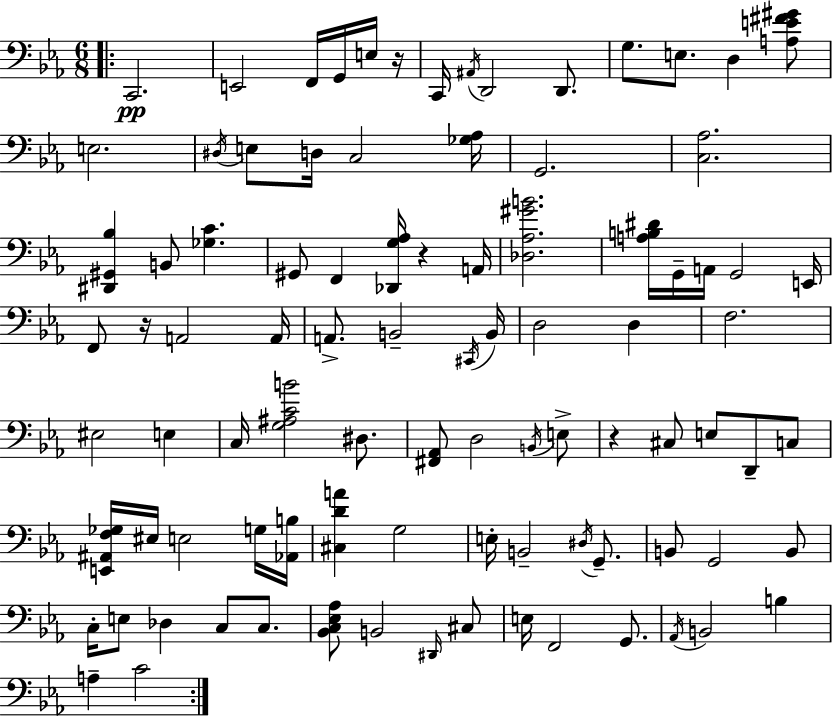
C2/h. E2/h F2/s G2/s E3/s R/s C2/s {A#2/s} D2/h D2/e. G3/e. E3/e. D3/q [A3,E4,F#4,G#4]/e E3/h. {D#3/s} E3/e D3/s C3/h [Gb3,Ab3]/s G2/h. [C3,Ab3]/h. [D#2,G#2,Bb3]/q B2/e [Gb3,C4]/q. G#2/e F2/q [Db2,G3,Ab3]/s R/q A2/s [Db3,Ab3,G#4,B4]/h. [A3,B3,D#4]/s G2/s A2/s G2/h E2/s F2/e R/s A2/h A2/s A2/e. B2/h {C#2/s} B2/s D3/h D3/q F3/h. E#3/h E3/q C3/s [G3,A#3,C4,B4]/h D#3/e. [F#2,Ab2]/e D3/h {B2/s} E3/e R/q C#3/e E3/e D2/e C3/e [E2,A#2,F3,Gb3]/s E#3/s E3/h G3/s [Ab2,B3]/s [C#3,D4,A4]/q G3/h E3/s B2/h {D#3/s} G2/e. B2/e G2/h B2/e C3/s E3/e Db3/q C3/e C3/e. [Bb2,C3,Eb3,Ab3]/e B2/h {D#2/s} C#3/e E3/s F2/h G2/e. {Ab2/s} B2/h B3/q A3/q C4/h